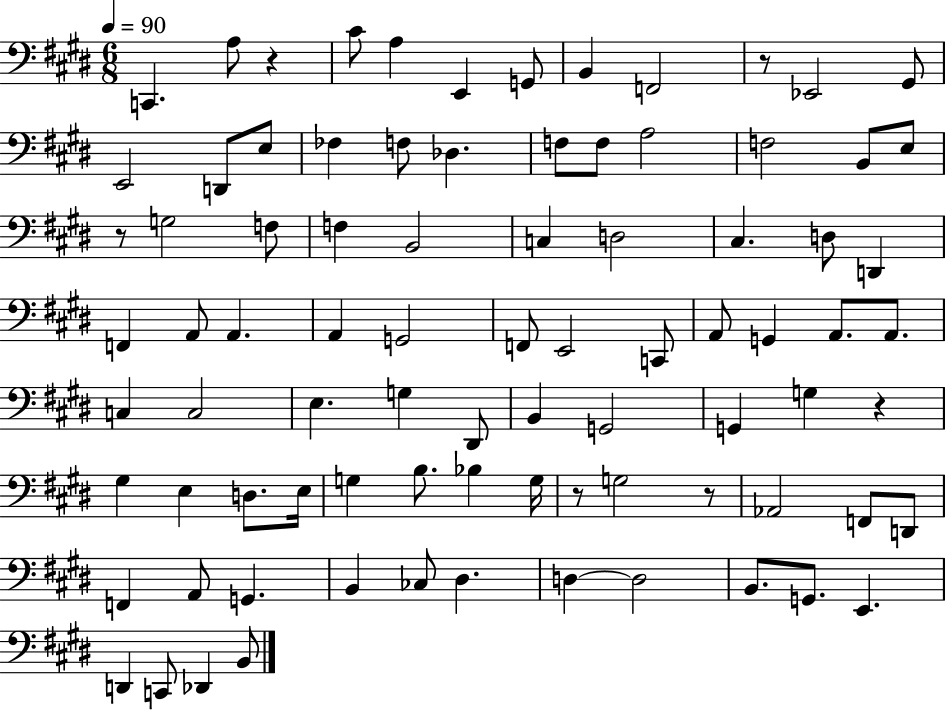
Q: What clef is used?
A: bass